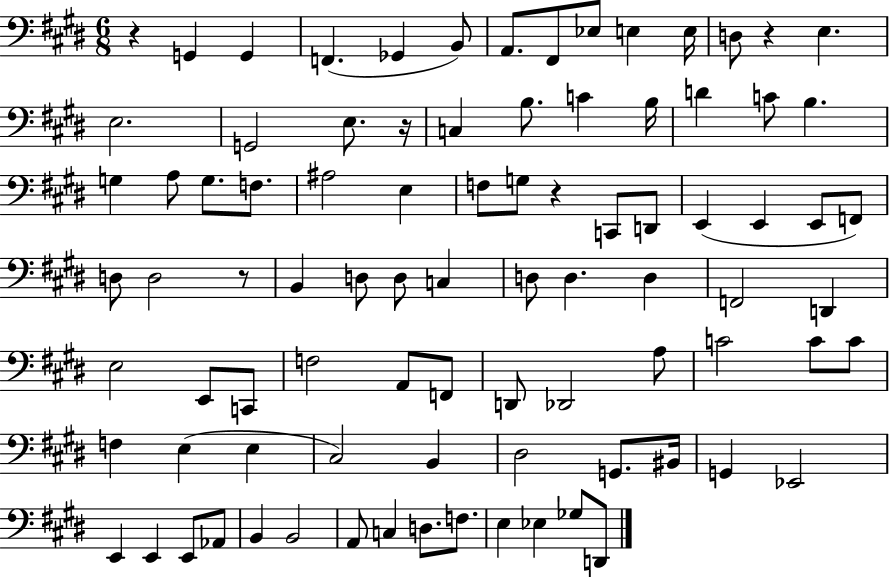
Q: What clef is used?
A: bass